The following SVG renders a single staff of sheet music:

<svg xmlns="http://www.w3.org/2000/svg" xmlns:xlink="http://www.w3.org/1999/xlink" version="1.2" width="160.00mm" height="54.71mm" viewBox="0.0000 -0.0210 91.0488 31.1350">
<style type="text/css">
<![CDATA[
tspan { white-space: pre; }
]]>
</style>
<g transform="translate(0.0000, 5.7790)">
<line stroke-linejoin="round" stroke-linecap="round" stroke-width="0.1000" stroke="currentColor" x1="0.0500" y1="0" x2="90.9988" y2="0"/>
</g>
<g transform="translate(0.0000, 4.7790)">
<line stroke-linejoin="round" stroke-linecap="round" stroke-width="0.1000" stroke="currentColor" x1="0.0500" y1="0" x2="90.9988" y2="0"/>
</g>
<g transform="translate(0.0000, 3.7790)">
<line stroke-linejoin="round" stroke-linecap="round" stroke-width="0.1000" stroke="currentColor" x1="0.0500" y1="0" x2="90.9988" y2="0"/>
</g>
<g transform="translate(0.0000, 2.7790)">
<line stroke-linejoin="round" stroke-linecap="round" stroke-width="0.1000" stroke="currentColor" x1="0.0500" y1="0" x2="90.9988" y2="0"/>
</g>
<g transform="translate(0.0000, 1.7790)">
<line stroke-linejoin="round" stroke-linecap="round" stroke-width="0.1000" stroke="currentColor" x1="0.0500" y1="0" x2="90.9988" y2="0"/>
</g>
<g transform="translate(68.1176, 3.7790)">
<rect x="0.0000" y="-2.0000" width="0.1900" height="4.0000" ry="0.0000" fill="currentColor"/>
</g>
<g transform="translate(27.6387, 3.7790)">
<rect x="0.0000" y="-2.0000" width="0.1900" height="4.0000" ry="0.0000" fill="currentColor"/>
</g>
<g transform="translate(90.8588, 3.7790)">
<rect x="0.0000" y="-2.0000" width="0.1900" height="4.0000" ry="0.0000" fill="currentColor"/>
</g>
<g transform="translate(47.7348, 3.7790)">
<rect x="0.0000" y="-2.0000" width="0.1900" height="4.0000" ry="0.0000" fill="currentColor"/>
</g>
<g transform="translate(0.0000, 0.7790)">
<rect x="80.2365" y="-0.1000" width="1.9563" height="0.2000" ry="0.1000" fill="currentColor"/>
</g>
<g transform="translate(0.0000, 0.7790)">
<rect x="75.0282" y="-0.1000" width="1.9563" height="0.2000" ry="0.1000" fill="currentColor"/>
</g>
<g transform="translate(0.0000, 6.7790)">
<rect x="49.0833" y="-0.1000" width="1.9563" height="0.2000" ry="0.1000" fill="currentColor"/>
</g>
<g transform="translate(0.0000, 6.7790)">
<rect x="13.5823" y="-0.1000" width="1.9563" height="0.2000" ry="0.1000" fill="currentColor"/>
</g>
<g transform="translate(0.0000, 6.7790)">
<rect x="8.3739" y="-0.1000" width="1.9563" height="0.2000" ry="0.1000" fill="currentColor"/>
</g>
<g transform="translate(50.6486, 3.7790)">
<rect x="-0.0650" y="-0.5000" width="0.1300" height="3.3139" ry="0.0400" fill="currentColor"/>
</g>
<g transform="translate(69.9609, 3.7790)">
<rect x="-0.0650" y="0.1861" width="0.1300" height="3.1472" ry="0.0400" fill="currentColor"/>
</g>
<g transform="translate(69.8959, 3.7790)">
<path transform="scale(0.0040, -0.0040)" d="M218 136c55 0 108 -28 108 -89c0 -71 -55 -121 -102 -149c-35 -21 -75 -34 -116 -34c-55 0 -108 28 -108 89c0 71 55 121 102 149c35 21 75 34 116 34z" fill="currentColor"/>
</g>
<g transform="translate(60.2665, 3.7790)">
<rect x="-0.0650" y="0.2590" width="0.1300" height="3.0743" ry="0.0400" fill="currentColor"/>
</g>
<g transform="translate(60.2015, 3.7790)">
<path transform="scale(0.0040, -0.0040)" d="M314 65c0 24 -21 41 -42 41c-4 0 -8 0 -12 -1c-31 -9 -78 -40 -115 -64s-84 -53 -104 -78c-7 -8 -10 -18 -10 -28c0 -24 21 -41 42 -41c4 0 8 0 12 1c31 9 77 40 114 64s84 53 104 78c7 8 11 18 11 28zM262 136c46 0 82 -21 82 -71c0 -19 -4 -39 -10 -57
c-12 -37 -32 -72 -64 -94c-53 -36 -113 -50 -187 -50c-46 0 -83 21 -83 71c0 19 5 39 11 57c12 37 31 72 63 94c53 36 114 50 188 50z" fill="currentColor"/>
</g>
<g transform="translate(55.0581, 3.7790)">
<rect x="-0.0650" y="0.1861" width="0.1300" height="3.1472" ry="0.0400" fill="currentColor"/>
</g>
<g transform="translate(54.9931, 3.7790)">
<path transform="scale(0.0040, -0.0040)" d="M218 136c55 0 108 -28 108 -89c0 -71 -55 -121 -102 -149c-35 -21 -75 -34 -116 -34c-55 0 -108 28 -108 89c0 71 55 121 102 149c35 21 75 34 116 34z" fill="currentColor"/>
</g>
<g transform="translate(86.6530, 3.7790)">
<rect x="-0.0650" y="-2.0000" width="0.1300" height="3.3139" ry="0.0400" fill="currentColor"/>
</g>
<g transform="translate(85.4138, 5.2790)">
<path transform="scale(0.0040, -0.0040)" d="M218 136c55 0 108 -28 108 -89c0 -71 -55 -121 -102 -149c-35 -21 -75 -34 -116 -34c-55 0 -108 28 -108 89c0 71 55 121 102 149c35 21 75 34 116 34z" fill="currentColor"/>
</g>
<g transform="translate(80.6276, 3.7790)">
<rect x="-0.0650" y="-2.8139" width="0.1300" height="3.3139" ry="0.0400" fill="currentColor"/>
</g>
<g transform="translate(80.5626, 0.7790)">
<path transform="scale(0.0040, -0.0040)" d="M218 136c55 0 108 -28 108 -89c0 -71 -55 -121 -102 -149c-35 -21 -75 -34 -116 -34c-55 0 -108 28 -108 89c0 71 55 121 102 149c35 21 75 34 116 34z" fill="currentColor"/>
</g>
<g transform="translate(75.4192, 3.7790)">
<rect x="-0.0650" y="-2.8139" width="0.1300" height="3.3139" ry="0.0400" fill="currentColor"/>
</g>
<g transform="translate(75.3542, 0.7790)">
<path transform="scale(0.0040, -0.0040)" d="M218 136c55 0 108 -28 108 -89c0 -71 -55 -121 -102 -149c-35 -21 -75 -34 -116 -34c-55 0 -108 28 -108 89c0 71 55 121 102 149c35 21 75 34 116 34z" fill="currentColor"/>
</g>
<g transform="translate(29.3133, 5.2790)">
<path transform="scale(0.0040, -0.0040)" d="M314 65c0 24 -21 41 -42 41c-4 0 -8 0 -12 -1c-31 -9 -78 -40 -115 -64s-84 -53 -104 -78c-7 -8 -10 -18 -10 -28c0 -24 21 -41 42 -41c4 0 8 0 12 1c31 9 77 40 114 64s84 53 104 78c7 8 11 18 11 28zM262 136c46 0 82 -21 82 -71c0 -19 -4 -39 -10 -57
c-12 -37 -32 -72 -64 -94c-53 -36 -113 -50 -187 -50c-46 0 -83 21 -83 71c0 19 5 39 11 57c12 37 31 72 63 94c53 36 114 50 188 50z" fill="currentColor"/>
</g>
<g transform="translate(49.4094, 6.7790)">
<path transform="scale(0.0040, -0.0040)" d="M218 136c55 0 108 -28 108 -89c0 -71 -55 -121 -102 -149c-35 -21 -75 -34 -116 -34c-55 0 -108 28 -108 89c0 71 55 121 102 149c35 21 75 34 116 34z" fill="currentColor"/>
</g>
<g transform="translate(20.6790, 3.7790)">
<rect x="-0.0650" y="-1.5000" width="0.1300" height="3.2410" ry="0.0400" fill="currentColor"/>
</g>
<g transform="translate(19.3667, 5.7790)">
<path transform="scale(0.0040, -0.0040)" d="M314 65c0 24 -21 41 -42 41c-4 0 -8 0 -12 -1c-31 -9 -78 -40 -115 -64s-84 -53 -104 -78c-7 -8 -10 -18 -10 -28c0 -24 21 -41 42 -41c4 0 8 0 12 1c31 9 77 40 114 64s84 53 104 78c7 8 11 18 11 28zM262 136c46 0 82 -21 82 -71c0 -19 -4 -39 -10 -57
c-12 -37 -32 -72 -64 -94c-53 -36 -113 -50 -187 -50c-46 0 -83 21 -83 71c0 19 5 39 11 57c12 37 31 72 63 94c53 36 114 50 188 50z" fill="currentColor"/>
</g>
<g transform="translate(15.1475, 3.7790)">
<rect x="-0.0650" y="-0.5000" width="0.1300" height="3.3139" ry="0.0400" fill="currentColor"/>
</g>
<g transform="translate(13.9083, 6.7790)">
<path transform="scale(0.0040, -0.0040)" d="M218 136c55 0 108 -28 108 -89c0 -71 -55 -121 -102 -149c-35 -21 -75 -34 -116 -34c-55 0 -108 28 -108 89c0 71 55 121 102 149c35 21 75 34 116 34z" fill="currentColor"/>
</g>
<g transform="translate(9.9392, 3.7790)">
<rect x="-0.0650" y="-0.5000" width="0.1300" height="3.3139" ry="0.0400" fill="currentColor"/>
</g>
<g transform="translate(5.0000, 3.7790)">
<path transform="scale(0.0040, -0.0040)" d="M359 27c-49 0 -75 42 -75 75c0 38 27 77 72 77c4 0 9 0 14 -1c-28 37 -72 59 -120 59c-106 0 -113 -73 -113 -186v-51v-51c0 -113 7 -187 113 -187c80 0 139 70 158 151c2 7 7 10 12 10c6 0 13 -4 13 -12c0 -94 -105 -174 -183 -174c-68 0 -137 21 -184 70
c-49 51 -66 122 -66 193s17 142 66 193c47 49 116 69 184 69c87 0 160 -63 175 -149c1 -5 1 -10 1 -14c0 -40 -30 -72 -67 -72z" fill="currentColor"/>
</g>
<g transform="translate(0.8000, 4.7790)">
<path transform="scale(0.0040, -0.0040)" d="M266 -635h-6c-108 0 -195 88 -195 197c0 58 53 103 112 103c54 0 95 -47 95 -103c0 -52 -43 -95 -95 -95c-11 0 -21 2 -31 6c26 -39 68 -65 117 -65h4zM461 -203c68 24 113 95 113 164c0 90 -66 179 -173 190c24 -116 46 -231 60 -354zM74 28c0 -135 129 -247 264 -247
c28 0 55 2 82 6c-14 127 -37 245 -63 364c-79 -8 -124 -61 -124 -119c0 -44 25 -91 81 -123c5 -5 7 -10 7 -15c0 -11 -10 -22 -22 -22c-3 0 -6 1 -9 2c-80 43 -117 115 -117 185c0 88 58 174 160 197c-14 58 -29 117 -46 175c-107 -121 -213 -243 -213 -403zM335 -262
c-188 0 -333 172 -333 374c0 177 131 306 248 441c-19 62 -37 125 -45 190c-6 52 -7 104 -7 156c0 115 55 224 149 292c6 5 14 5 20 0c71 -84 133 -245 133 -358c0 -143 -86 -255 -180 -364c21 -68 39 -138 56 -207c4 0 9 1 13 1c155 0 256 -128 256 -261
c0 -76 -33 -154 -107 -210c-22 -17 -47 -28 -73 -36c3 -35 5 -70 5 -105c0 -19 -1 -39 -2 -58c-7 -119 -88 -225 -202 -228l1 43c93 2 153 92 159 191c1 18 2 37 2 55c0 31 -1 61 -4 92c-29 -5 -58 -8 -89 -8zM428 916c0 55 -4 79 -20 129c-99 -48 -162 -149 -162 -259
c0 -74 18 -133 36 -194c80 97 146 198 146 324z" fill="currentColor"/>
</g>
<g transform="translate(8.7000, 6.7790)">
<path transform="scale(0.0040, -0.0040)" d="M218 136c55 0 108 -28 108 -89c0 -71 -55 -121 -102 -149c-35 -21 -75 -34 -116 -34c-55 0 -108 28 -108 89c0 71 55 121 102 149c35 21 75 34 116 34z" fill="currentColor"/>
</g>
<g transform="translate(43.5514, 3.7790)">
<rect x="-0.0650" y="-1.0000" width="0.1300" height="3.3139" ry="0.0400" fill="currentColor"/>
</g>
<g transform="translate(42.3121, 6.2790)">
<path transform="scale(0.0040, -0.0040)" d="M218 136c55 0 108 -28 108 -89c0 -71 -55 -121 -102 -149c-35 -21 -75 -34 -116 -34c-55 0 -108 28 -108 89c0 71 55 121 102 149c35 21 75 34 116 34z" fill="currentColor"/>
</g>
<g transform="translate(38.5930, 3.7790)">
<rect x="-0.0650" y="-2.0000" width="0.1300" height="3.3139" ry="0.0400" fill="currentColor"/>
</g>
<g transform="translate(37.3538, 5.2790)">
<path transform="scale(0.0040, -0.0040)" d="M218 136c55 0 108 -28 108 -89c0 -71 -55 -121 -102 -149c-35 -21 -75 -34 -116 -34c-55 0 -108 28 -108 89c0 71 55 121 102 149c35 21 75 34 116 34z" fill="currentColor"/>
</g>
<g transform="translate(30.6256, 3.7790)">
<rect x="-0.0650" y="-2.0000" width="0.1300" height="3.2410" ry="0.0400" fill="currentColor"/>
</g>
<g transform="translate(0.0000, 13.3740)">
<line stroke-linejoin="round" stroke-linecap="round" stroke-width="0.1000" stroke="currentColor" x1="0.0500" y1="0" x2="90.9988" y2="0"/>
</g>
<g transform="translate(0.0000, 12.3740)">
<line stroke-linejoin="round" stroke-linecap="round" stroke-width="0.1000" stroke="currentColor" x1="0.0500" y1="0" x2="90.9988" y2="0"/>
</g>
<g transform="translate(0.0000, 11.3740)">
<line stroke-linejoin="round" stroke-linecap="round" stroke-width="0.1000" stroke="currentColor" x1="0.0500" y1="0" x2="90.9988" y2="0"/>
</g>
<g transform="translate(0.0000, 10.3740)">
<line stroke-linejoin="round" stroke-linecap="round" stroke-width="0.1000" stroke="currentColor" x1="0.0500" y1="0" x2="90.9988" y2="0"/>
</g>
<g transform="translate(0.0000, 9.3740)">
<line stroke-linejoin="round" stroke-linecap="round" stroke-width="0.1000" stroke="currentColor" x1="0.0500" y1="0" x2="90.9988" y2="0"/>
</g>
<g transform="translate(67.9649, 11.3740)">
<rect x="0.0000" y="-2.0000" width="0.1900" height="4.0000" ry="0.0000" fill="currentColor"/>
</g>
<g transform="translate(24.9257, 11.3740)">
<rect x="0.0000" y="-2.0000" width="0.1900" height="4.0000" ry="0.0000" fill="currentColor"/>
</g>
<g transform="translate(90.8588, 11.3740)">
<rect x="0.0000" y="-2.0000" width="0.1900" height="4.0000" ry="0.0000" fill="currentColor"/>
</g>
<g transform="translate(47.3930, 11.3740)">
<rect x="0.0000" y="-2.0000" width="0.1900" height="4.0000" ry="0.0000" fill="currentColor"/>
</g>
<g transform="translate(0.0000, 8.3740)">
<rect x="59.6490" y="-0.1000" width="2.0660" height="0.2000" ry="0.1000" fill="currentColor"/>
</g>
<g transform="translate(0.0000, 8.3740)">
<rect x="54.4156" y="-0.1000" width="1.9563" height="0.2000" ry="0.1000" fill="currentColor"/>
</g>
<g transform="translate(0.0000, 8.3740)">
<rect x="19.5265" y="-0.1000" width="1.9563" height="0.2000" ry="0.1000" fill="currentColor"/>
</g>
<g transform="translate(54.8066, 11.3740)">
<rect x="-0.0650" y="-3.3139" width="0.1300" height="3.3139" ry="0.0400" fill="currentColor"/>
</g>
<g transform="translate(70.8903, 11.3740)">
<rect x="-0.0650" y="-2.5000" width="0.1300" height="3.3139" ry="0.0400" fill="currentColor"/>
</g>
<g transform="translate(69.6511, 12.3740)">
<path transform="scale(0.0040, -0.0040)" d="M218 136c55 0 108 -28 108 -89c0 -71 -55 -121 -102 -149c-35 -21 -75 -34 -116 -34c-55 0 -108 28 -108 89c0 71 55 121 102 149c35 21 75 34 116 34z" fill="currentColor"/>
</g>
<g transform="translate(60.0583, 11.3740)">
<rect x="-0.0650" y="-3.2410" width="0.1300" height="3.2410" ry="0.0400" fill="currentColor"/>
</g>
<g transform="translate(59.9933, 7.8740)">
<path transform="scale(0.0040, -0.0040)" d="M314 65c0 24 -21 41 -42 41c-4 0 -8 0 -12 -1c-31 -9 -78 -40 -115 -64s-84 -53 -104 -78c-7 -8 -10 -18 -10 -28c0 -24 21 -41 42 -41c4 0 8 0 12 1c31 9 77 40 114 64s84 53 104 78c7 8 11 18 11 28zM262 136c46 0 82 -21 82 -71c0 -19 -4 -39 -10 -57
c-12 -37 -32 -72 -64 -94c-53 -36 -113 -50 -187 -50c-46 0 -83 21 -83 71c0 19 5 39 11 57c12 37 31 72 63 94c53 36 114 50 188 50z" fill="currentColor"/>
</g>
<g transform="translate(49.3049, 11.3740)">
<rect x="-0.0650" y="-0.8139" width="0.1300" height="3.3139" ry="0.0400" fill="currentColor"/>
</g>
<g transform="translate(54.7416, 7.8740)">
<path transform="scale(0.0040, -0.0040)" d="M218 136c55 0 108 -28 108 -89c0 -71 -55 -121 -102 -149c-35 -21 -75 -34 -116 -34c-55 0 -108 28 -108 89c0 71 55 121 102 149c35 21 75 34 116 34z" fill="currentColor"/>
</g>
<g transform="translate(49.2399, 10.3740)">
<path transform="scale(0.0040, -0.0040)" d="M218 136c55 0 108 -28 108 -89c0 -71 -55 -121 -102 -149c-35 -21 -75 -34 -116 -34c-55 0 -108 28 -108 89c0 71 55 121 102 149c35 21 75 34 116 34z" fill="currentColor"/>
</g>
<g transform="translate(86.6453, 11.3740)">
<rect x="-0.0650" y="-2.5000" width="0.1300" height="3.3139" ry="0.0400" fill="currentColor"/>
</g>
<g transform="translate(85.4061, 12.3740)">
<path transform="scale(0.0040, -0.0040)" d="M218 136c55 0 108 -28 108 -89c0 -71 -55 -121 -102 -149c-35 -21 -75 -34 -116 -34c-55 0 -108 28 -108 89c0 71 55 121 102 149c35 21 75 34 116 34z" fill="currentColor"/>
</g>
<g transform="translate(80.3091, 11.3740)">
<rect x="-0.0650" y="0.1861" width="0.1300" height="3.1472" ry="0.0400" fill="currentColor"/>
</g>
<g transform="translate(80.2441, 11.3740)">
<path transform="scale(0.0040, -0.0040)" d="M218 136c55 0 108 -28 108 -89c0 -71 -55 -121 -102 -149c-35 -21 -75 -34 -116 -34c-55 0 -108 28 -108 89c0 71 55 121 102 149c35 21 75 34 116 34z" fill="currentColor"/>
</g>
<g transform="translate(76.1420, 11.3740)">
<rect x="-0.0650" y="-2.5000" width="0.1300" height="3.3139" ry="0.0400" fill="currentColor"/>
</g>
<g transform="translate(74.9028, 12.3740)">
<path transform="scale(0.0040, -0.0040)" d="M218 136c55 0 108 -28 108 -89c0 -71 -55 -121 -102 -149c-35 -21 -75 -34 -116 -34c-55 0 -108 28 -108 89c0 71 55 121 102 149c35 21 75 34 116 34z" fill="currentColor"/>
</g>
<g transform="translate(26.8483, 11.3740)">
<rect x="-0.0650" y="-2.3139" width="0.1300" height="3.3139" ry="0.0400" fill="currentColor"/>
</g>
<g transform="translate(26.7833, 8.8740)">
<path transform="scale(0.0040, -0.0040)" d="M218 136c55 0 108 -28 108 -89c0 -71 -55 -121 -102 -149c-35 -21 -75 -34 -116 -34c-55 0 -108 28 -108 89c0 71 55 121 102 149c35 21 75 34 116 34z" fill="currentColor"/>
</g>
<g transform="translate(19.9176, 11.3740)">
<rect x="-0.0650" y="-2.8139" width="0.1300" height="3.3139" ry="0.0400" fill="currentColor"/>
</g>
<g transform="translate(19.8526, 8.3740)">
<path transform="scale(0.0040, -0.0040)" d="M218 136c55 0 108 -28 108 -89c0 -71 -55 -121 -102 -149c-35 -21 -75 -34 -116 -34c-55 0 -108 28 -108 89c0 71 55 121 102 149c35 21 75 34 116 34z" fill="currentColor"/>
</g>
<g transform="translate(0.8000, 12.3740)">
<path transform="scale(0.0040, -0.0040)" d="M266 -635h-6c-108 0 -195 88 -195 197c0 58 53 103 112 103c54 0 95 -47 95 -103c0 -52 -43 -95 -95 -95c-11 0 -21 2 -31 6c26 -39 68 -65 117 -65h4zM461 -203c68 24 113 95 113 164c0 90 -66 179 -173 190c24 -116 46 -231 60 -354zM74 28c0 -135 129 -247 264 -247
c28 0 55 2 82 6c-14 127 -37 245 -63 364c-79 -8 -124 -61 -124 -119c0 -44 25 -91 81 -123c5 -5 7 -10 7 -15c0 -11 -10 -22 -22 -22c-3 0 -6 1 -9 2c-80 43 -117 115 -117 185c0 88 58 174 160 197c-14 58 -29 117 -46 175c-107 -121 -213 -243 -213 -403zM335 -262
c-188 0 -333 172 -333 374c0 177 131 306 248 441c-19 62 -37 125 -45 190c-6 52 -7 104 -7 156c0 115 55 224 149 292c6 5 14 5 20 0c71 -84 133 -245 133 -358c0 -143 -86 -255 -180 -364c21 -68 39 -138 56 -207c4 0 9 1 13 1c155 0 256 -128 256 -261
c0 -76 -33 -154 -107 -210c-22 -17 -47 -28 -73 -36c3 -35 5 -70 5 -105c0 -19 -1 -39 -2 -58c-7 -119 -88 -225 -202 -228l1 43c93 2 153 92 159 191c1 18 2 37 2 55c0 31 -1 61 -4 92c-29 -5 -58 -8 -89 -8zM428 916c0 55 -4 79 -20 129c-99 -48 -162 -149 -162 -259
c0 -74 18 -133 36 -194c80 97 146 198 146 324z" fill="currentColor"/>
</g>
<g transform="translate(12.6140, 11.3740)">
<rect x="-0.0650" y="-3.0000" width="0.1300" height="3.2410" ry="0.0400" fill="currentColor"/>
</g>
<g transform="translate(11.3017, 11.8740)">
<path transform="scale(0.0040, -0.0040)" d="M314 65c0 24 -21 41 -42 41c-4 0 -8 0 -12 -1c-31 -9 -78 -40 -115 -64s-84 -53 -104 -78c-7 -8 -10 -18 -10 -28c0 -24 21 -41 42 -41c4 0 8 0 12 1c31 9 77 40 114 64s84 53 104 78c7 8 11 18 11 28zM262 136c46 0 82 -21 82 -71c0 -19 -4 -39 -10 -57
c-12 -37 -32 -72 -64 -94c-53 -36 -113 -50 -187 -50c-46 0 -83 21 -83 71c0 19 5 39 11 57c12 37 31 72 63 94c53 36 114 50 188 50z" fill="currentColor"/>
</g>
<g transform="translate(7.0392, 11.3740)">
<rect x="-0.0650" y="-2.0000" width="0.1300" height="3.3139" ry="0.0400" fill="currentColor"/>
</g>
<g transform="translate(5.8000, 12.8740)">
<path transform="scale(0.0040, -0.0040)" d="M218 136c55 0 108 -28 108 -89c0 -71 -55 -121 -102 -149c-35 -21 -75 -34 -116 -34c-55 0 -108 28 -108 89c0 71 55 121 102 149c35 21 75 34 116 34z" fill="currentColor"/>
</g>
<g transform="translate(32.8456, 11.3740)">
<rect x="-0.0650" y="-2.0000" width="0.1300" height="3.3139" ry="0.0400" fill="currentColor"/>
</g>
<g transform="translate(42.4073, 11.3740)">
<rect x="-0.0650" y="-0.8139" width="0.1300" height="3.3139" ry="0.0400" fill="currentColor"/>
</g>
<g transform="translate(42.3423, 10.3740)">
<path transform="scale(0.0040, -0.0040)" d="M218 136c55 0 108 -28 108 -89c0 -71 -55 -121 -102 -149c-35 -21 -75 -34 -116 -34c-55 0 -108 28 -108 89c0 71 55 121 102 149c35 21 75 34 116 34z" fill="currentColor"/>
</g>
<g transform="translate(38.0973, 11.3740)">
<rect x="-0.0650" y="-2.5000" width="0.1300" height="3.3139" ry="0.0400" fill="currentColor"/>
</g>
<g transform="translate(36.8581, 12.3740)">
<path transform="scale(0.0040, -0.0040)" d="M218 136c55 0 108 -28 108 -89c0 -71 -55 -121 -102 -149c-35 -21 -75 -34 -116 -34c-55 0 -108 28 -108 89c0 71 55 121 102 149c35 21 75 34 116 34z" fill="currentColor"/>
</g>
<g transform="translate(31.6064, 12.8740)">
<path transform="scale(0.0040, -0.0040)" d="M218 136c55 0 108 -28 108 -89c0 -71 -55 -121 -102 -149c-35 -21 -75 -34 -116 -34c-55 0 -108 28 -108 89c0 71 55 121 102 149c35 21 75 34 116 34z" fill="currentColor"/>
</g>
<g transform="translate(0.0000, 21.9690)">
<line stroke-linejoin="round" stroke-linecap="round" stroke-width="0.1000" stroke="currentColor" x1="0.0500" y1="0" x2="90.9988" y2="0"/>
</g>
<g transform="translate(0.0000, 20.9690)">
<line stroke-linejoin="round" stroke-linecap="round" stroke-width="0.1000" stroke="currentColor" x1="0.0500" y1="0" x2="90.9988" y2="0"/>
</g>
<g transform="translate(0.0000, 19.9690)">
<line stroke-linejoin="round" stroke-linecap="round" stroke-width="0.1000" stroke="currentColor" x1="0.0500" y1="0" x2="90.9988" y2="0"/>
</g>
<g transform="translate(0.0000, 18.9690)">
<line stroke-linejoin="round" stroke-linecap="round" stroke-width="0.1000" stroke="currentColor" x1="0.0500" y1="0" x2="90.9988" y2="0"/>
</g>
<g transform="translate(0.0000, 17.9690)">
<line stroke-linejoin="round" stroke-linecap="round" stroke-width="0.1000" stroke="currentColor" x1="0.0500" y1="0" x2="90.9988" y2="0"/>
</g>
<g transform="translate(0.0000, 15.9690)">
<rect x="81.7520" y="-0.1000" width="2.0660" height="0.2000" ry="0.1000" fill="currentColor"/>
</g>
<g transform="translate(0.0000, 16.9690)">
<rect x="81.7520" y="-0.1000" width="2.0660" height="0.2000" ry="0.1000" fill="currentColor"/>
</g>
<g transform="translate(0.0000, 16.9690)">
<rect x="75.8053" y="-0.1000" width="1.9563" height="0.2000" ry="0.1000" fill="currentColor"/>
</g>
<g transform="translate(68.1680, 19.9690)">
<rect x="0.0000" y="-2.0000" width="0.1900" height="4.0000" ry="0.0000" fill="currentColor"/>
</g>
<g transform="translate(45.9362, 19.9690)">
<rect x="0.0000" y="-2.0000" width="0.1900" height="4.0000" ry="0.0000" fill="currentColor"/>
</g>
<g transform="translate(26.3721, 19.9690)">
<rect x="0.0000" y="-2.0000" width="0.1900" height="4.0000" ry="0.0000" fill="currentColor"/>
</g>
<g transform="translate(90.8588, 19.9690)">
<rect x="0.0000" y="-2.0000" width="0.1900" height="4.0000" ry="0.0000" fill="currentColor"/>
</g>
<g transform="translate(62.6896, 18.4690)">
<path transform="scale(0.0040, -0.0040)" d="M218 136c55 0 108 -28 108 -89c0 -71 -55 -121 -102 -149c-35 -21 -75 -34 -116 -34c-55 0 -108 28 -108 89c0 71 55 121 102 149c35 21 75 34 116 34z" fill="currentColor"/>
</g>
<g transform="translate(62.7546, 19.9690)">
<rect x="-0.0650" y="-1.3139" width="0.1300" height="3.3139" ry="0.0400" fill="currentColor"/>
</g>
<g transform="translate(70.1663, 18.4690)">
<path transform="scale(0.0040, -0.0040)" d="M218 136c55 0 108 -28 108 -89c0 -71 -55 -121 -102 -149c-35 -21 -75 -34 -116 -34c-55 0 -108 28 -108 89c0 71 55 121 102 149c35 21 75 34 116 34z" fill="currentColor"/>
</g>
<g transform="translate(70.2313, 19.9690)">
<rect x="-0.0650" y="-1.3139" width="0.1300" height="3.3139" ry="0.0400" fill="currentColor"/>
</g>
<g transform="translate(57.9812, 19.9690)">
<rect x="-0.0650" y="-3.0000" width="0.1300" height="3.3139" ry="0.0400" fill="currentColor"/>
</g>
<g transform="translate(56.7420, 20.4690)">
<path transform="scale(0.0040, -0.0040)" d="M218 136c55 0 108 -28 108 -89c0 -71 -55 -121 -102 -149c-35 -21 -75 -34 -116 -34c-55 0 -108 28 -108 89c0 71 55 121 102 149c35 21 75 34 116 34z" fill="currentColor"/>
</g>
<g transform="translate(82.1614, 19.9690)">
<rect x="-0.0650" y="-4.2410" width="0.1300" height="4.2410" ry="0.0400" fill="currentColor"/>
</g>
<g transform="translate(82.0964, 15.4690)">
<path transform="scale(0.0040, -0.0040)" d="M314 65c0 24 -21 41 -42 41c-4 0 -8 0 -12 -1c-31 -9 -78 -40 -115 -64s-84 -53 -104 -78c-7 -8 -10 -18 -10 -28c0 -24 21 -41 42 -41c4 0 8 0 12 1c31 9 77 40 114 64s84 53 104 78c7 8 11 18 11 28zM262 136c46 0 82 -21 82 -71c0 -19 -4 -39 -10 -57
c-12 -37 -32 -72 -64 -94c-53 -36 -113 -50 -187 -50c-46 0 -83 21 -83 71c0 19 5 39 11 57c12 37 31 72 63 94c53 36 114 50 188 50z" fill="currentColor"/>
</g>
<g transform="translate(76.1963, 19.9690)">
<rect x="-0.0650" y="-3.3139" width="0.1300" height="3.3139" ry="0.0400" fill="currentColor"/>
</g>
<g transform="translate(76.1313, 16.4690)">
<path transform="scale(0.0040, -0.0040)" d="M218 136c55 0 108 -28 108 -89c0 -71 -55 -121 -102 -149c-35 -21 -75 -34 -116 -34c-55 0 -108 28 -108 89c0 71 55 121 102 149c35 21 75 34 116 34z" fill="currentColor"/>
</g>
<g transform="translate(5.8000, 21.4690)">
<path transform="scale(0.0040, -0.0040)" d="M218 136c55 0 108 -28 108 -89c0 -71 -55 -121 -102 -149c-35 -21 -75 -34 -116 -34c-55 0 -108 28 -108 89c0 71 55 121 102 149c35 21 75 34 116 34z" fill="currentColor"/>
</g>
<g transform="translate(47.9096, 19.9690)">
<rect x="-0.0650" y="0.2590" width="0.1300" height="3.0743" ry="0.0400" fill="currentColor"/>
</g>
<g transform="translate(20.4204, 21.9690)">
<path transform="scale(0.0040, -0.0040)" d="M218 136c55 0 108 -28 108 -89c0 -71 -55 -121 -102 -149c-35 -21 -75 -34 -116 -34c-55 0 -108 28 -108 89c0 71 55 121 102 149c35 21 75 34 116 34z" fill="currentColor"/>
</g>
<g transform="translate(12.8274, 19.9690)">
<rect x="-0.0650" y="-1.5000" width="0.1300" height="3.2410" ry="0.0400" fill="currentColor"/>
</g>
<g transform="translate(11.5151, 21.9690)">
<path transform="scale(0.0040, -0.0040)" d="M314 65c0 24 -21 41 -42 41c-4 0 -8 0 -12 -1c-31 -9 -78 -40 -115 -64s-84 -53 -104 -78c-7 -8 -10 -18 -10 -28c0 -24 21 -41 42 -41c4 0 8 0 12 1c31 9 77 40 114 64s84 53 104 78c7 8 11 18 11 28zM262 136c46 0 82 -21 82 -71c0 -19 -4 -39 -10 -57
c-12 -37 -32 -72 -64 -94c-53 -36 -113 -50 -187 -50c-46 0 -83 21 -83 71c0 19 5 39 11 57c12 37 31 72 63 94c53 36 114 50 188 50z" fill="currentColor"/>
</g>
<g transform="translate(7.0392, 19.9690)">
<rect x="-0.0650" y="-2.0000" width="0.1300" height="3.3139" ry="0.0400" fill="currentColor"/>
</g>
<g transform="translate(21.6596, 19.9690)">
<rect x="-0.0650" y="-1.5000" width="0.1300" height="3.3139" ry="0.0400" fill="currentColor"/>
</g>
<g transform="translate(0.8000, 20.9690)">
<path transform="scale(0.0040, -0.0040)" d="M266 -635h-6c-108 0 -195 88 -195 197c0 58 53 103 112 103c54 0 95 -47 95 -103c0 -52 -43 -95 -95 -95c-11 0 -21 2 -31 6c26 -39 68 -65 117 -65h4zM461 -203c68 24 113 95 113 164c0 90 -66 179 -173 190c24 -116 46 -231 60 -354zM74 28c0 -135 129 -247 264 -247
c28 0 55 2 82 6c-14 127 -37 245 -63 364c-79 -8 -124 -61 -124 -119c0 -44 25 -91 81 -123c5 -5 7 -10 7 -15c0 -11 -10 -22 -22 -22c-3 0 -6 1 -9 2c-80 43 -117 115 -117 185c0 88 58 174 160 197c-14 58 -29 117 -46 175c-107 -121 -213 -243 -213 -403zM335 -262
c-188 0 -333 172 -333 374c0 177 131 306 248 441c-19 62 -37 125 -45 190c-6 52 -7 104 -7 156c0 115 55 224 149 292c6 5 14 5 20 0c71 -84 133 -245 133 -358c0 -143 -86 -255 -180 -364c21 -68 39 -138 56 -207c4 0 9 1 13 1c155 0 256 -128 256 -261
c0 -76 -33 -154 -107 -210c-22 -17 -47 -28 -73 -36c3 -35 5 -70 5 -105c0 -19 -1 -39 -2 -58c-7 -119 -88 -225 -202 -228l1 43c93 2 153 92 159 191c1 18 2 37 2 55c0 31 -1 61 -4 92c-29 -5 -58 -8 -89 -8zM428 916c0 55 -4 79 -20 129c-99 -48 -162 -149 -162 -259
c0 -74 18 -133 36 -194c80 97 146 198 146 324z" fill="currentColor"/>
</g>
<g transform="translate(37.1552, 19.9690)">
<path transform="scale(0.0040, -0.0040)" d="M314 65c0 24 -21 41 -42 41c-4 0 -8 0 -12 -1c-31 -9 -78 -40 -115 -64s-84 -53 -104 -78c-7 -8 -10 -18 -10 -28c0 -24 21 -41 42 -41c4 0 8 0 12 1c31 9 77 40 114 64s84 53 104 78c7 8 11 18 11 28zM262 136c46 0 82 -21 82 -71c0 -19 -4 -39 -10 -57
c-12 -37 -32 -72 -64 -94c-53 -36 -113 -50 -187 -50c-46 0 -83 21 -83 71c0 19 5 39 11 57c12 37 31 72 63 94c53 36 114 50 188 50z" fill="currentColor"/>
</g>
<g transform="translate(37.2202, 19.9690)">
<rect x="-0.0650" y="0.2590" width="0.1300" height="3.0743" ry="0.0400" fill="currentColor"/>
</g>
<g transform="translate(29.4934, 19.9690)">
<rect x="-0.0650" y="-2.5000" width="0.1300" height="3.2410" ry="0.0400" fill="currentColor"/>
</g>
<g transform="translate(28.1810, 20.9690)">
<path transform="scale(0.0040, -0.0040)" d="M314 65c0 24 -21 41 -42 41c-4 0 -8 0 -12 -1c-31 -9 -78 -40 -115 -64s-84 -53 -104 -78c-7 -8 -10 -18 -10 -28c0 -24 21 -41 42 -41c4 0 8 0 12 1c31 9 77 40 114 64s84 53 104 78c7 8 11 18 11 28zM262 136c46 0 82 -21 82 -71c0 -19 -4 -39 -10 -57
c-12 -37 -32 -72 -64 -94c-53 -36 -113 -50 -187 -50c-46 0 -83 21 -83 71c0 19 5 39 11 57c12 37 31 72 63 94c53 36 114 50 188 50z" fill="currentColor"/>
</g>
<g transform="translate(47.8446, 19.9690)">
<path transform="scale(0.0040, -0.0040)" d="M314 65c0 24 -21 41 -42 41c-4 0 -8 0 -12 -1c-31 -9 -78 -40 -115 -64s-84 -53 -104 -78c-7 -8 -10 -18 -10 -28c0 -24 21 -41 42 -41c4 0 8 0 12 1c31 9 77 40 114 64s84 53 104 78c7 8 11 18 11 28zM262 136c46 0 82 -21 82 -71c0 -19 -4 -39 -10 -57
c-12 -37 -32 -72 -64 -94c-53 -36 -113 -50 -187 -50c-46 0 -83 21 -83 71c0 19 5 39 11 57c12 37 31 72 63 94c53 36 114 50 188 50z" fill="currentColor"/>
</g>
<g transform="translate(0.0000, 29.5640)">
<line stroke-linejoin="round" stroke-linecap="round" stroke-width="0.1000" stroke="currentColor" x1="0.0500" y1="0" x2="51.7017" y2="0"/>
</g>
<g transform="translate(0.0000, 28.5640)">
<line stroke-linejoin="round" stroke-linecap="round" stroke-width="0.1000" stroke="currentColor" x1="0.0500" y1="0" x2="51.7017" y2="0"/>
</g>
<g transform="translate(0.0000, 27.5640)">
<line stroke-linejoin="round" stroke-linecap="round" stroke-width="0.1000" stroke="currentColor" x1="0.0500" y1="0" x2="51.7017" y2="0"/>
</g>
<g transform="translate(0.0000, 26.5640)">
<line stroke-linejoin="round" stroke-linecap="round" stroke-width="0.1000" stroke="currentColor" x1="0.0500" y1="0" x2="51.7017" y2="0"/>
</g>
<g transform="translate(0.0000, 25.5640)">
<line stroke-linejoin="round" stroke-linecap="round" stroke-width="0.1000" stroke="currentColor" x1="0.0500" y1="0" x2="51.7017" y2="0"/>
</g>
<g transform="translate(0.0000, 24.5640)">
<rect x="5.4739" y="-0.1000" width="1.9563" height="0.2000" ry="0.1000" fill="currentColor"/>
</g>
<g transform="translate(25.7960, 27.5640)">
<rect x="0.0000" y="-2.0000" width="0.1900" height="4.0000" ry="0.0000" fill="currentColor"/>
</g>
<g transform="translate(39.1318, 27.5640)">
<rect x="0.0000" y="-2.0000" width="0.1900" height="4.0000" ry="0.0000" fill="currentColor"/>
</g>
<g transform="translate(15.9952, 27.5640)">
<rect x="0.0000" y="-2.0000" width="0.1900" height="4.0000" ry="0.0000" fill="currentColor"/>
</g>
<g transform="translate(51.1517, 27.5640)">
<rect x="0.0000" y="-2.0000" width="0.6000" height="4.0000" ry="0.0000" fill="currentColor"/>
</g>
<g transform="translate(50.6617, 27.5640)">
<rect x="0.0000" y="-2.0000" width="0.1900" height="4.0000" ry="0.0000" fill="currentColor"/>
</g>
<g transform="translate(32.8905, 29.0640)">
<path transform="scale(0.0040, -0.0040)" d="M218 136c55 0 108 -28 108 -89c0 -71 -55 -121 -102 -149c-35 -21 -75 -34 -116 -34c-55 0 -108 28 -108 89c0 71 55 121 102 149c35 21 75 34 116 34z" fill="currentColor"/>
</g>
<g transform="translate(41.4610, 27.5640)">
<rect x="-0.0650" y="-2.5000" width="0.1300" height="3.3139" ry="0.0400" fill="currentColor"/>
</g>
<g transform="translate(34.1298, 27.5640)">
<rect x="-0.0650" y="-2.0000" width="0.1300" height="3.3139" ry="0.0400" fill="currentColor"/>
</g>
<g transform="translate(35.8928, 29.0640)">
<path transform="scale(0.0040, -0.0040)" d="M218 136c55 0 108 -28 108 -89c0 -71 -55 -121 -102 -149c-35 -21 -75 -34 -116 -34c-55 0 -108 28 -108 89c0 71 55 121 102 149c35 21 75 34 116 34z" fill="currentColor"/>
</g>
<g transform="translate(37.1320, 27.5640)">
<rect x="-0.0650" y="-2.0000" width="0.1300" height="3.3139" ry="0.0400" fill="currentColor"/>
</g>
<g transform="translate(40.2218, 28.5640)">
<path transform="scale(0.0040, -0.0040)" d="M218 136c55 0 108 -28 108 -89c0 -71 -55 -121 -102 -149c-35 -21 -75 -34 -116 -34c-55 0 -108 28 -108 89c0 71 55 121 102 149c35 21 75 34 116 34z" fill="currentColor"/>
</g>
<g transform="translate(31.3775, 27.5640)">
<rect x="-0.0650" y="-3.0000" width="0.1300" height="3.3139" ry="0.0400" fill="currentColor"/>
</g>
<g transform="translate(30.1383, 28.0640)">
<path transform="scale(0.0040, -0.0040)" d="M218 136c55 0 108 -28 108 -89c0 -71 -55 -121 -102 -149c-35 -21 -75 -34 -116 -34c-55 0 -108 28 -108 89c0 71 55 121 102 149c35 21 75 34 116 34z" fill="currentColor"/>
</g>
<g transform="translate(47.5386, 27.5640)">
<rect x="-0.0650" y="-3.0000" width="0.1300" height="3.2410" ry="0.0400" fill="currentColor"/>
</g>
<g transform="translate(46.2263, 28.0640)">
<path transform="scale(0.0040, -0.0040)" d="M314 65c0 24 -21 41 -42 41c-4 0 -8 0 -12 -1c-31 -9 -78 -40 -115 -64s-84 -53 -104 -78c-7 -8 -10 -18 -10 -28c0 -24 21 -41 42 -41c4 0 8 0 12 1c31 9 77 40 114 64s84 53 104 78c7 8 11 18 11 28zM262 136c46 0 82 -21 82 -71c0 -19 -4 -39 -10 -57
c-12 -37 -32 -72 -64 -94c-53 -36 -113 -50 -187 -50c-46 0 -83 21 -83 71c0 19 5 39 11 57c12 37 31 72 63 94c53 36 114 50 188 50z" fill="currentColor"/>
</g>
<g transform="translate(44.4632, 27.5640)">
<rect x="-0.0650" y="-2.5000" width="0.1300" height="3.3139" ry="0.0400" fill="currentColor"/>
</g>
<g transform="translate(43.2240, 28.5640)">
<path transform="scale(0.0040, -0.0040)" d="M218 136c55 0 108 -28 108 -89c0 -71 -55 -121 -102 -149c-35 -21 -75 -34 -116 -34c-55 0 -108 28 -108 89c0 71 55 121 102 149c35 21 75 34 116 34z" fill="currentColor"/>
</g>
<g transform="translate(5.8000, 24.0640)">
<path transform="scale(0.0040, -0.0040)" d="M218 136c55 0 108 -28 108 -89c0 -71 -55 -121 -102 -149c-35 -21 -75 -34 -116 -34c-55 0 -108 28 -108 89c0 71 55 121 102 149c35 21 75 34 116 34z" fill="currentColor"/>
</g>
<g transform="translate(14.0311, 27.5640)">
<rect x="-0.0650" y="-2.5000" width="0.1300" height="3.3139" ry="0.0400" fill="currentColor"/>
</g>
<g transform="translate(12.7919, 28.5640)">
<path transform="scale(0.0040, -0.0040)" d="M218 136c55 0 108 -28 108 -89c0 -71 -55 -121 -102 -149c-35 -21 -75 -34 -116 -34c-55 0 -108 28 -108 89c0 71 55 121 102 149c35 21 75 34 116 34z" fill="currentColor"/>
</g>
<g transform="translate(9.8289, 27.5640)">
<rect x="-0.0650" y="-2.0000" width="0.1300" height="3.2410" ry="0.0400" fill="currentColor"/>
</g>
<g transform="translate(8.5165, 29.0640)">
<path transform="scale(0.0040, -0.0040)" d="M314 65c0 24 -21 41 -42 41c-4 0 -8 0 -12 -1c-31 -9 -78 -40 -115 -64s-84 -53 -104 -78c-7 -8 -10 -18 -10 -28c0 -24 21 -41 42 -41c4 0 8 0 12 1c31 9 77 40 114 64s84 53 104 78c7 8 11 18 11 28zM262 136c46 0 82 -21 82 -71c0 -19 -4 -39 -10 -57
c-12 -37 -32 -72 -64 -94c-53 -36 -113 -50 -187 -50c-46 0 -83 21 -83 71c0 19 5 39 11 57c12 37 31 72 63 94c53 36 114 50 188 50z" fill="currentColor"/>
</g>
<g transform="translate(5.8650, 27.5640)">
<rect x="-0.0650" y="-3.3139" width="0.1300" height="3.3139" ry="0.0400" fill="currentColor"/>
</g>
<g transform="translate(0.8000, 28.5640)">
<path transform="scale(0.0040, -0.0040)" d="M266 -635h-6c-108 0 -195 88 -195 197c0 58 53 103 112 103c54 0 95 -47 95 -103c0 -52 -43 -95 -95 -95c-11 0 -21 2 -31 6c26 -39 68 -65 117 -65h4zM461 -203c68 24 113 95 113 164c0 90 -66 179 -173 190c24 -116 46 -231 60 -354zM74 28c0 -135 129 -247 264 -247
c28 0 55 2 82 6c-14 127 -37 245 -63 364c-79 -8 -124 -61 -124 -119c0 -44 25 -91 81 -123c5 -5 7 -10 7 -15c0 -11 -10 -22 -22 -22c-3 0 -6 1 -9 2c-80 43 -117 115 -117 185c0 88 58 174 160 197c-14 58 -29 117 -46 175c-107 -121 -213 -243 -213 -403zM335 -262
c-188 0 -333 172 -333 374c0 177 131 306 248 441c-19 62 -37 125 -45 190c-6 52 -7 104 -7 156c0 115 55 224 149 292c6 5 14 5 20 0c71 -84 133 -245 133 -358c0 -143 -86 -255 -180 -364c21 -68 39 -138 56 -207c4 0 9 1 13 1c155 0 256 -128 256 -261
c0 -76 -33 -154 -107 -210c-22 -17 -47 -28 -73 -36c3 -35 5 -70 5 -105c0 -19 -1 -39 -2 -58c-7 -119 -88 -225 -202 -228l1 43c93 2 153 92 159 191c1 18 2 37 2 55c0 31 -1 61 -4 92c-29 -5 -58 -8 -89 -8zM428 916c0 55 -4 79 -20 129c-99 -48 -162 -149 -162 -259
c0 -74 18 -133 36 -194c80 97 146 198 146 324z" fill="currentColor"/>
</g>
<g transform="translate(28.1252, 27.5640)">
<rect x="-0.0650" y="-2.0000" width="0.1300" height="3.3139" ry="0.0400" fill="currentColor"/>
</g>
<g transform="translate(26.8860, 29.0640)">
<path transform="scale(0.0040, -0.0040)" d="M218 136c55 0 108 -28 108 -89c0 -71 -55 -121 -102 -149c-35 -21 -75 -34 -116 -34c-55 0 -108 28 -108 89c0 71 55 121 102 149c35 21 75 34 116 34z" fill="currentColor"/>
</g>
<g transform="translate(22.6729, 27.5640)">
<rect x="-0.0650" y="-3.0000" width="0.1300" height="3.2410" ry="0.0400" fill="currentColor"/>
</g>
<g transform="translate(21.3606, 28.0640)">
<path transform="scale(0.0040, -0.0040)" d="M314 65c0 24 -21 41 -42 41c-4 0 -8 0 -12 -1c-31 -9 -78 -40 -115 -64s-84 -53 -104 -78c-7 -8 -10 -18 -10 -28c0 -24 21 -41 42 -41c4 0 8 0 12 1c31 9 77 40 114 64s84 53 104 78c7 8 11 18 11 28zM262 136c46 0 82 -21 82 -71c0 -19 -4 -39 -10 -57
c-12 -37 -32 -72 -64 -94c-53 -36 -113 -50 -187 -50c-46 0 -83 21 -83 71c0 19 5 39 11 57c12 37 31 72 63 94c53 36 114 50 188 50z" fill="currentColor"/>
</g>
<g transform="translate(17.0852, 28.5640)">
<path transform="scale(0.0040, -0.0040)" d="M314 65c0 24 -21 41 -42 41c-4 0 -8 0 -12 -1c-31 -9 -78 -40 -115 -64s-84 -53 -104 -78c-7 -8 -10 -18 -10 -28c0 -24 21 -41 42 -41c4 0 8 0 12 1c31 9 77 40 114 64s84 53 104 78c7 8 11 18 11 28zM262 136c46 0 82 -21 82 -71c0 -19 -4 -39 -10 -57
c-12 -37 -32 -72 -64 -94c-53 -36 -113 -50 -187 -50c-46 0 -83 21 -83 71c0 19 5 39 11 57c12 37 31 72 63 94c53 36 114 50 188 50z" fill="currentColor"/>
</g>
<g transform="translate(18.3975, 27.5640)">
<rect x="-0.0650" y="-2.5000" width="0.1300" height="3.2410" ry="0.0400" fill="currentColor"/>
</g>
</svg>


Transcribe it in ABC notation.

X:1
T:
M:C
L:1/8
K:C
C2 C2 E4 | F4 F2 D2 | C2 B2 B4 | B2 a2 a2 F2 |
F2 A4 a2 | g2 F2 G2 d2 | d2 b2 b4 | G2 G2 B2 G2 |
F2 E4 E2 | G4 B4 | B4 A2 e2 | e2 b2 d'4 |
b2 F4 G2 | G4 A4 | F2 A2 F2 F2 | G2 G2 A4 |]